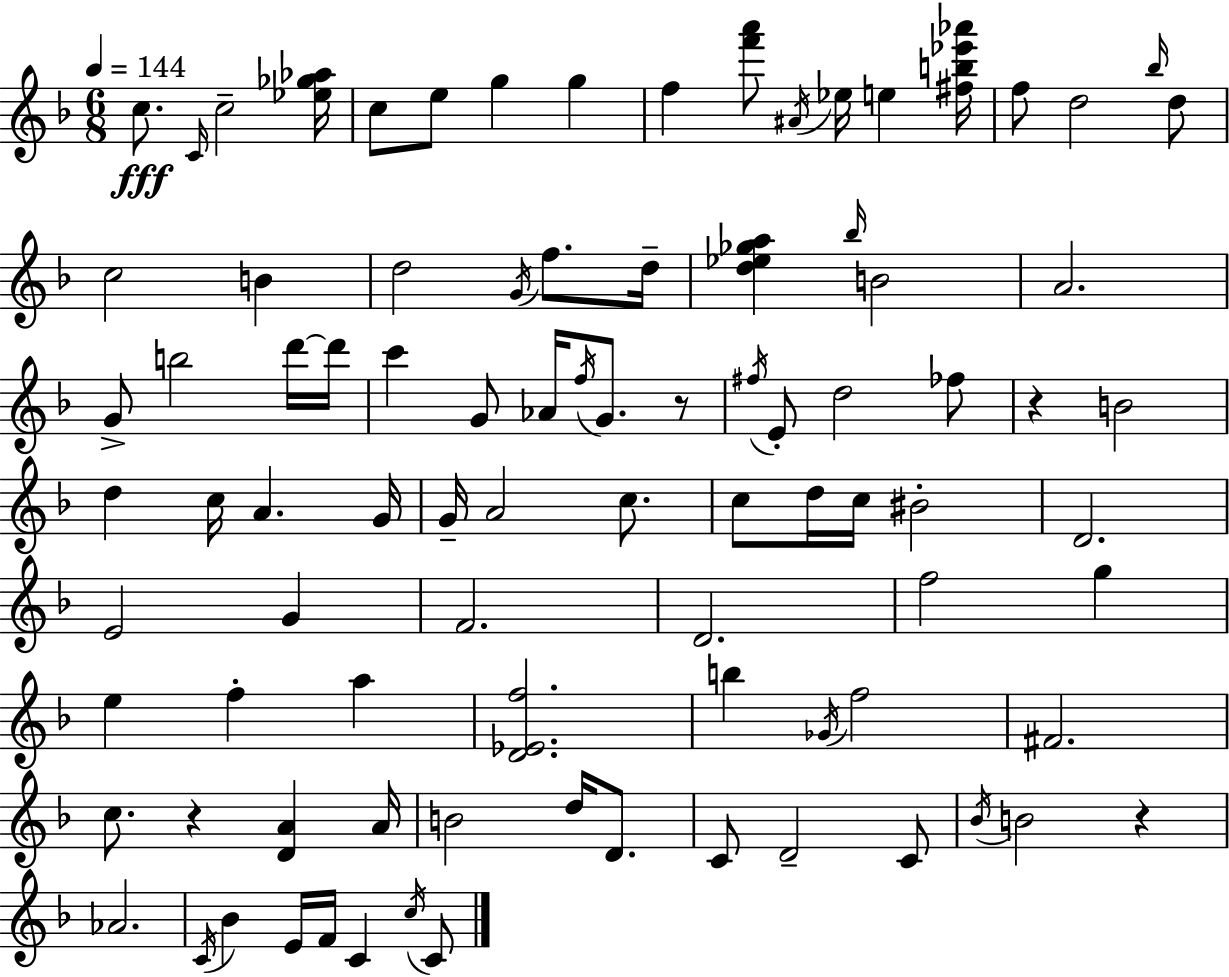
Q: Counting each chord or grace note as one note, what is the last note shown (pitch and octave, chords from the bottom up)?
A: C4